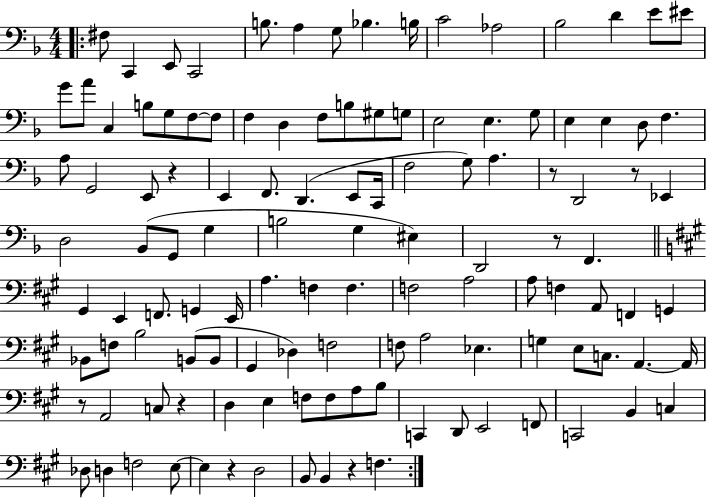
{
  \clef bass
  \numericTimeSignature
  \time 4/4
  \key f \major
  \repeat volta 2 { \bar ".|:" fis8 c,4 e,8 c,2 | b8. a4 g8 bes4. b16 | c'2 aes2 | bes2 d'4 e'8 eis'8 | \break g'8 a'8 c4 b8 g8 f8~ f8 | f4 d4 f8 b8 gis8 g8 | e2 e4. g8 | e4 e4 d8 f4. | \break a8 g,2 e,8 r4 | e,4 f,8. d,4.( e,8 c,16 | f2 g8) a4. | r8 d,2 r8 ees,4 | \break d2 bes,8( g,8 g4 | b2 g4 eis4) | d,2 r8 f,4. | \bar "||" \break \key a \major gis,4 e,4 f,8. g,4 e,16 | a4. f4 f4. | f2 a2 | a8 f4 a,8 f,4 g,4 | \break bes,8 f8 b2 b,8( b,8 | gis,4 des4) f2 | f8 a2 ees4. | g4 e8 c8. a,4.~ a,16 | \break r8 a,2 c8 r4 | d4 e4 f8 f8 a8 b8 | c,4 d,8 e,2 f,8 | c,2 b,4 c4 | \break des8 d4 f2 e8~ | e4 r4 d2 | b,8 b,4 r4 f4. | }
}